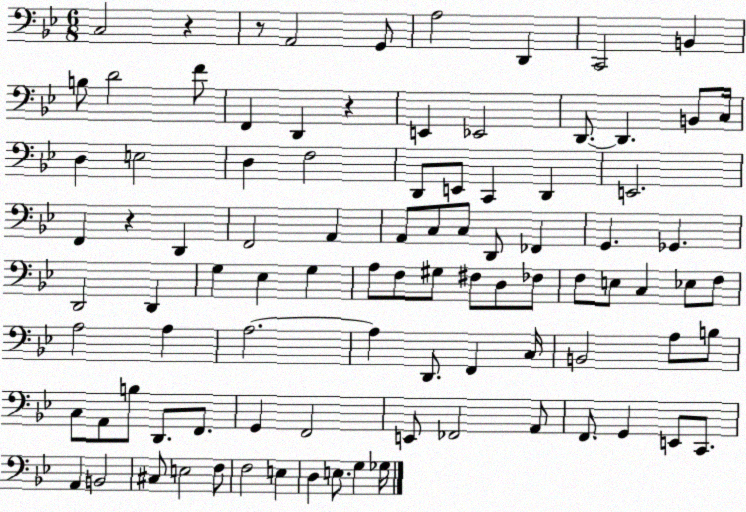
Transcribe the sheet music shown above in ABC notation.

X:1
T:
M:6/8
L:1/8
K:Bb clef=bass
C,4 z2 | z A,,4 G,, | A,4 D,,2 | C,,4 =B,,2 |
=B, D4 F | F,,2 D,,2 z2 | =E,,2 _E,,4 | D,,3/2- D,,3 =B,, C,/2 |
D,2 =E,4 | D,2 F,4 | D,, =E,, C,,2 D,,2 | =E,,6 |
F,,2 z2 D,,2 | F,,4 A,,2 | A,, C, C, D,, _F,,2 | G,,3 _G,,3 |
D,,4 D,,2 | G,2 E,2 G,2 | A, F, ^G, ^F, D, _F, | F, =E, C,2 _E, F, |
A,4 A,2 | A,6- | A,2 D,,3/2 F,,2 C,/2 | =B,,4 A, =B, |
C, A,, =B, D,,3/2 F,,3/2 | G,,2 F,,4 | =E,, _F,,4 A,, | F,,3/2 G,,2 =E,, C,,3/2 |
A,,2 =B,,4 | ^C, =E,4 F, | F,4 =E,2 | D,2 =E,3/2 G,2 _G,/2 |]